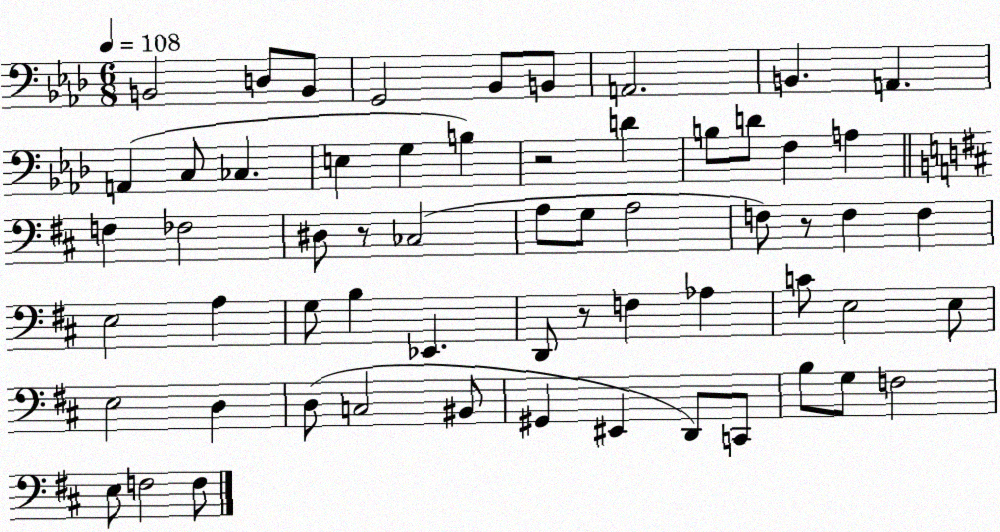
X:1
T:
M:6/8
L:1/8
Q:1/4=108
K:Ab clef=bass
=B,,4 =D, =B,, | G,,4 B,, =B,, | =A,,6 | =B,,3 =A,,3 |
(=A,,2 C, _C,3 | =E,2 G,2 =B,2) | z4 =D2 | =B, =D F,2 =A,2 ||
K:Bm clef=bass
=F,2 _F,4 | ^D, z (_C,4 | A, G, A,4 | =F,) z =F,2 =F,2 |
E,4 A,2 | G, B,2 _E,,3 | D,, z =F,2 _A,2 | =C E,4 E, |
E,4 D,2 | (D, =C,4 ^B,, | ^G,,2 ^E,,2 D,,) =C,, | B, G, =F,4 |
E, =F,4 =F, |]